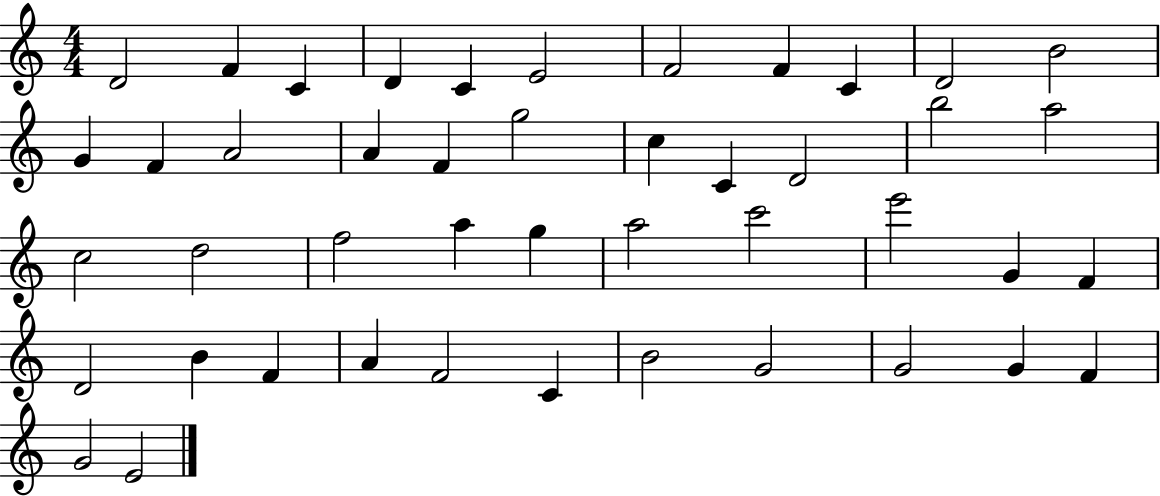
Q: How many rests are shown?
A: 0